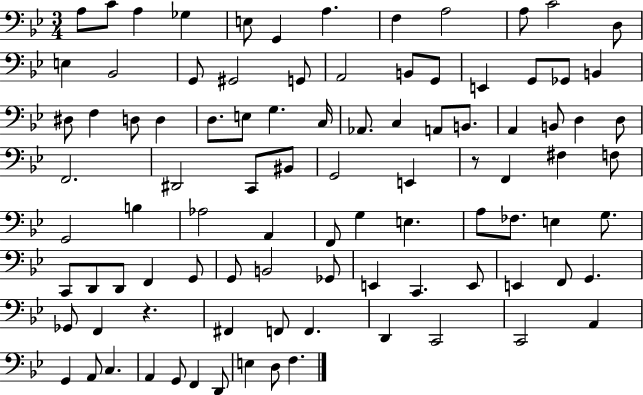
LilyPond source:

{
  \clef bass
  \numericTimeSignature
  \time 3/4
  \key bes \major
  a8 c'8 a4 ges4 | e8 g,4 a4. | f4 a2 | a8 c'2 d8 | \break e4 bes,2 | g,8 gis,2 g,8 | a,2 b,8 g,8 | e,4 g,8 ges,8 b,4 | \break dis8 f4 d8 d4 | d8. e8 g4. c16 | aes,8. c4 a,8 b,8. | a,4 b,8 d4 d8 | \break f,2. | dis,2 c,8 bis,8 | g,2 e,4 | r8 f,4 fis4 f8 | \break g,2 b4 | aes2 a,4 | f,8 g4 e4. | a8 fes8. e4 g8. | \break c,8 d,8 d,8 f,4 g,8 | g,8 b,2 ges,8 | e,4 c,4. e,8 | e,4 f,8 g,4. | \break ges,8 f,4 r4. | fis,4 f,8 f,4. | d,4 c,2 | c,2 a,4 | \break g,4 a,8 c4. | a,4 g,8 f,4 d,8 | e4 d8 f4. | \bar "|."
}